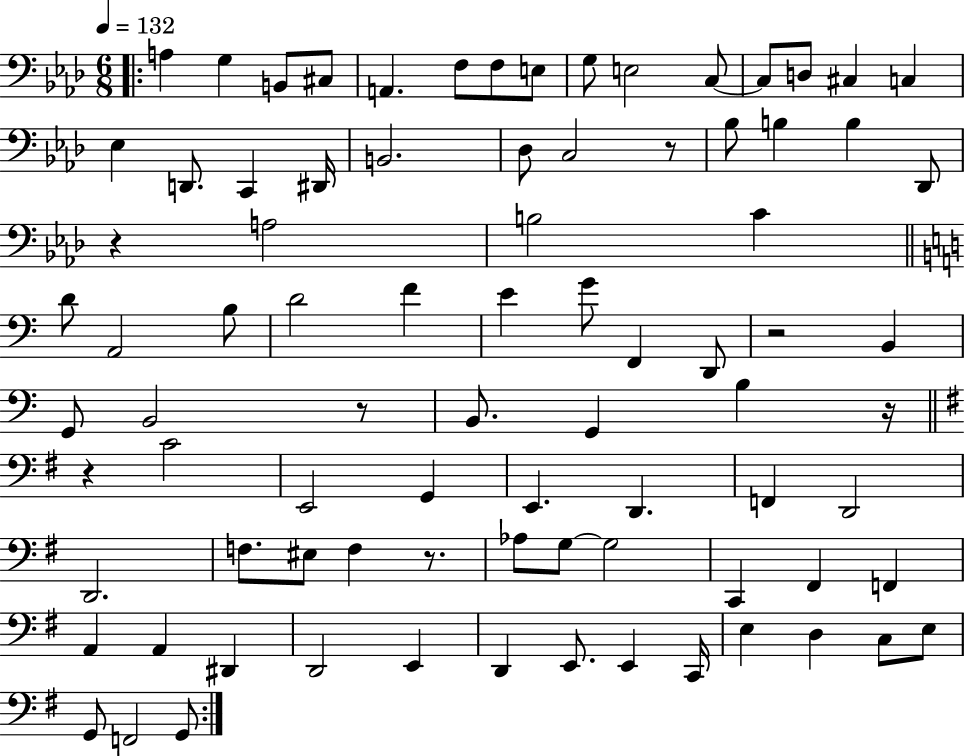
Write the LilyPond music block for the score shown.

{
  \clef bass
  \numericTimeSignature
  \time 6/8
  \key aes \major
  \tempo 4 = 132
  \repeat volta 2 { \bar ".|:" a4 g4 b,8 cis8 | a,4. f8 f8 e8 | g8 e2 c8~ | c8 d8 cis4 c4 | \break ees4 d,8. c,4 dis,16 | b,2. | des8 c2 r8 | bes8 b4 b4 des,8 | \break r4 a2 | b2 c'4 | \bar "||" \break \key a \minor d'8 a,2 b8 | d'2 f'4 | e'4 g'8 f,4 d,8 | r2 b,4 | \break g,8 b,2 r8 | b,8. g,4 b4 r16 | \bar "||" \break \key e \minor r4 c'2 | e,2 g,4 | e,4. d,4. | f,4 d,2 | \break d,2. | f8. eis8 f4 r8. | aes8 g8~ g2 | c,4 fis,4 f,4 | \break a,4 a,4 dis,4 | d,2 e,4 | d,4 e,8. e,4 c,16 | e4 d4 c8 e8 | \break g,8 f,2 g,8 | }
}